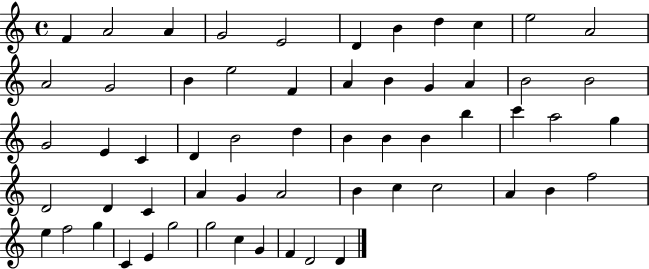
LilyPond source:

{
  \clef treble
  \time 4/4
  \defaultTimeSignature
  \key c \major
  f'4 a'2 a'4 | g'2 e'2 | d'4 b'4 d''4 c''4 | e''2 a'2 | \break a'2 g'2 | b'4 e''2 f'4 | a'4 b'4 g'4 a'4 | b'2 b'2 | \break g'2 e'4 c'4 | d'4 b'2 d''4 | b'4 b'4 b'4 b''4 | c'''4 a''2 g''4 | \break d'2 d'4 c'4 | a'4 g'4 a'2 | b'4 c''4 c''2 | a'4 b'4 f''2 | \break e''4 f''2 g''4 | c'4 e'4 g''2 | g''2 c''4 g'4 | f'4 d'2 d'4 | \break \bar "|."
}